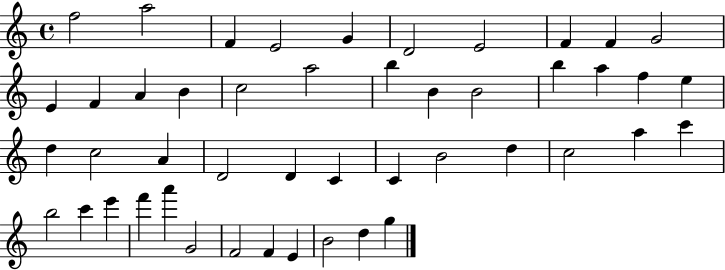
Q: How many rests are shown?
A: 0